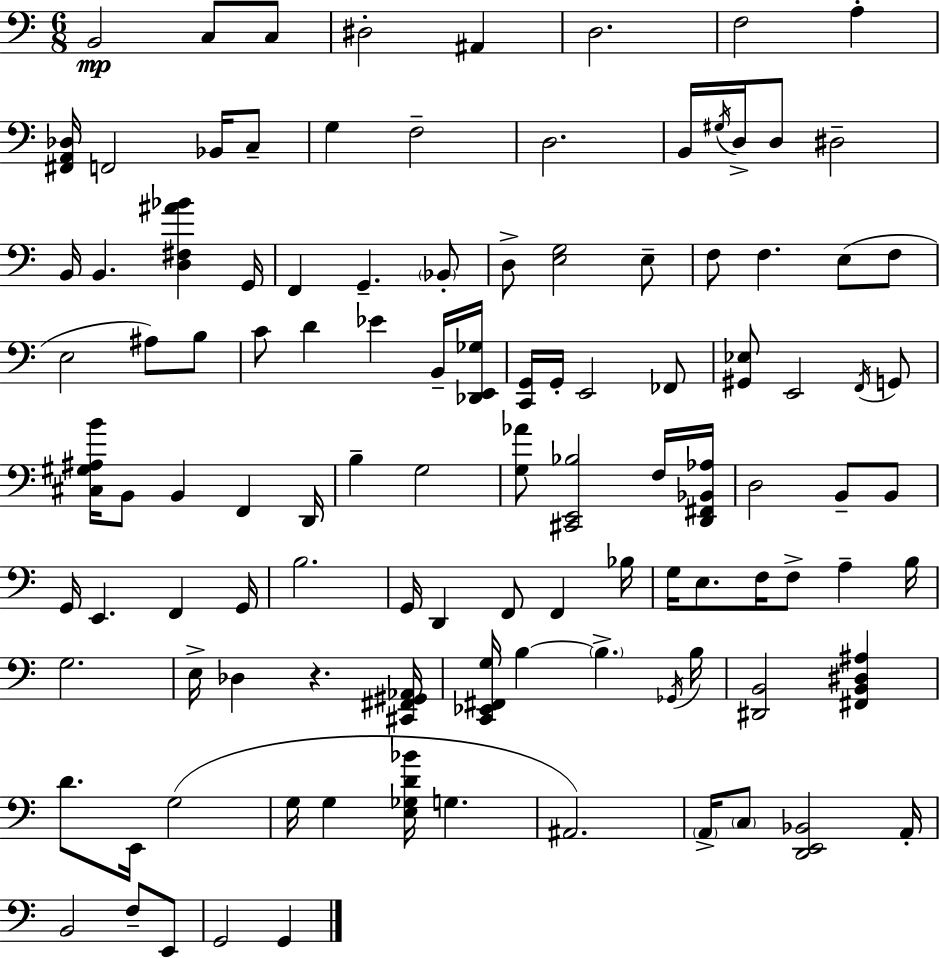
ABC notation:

X:1
T:
M:6/8
L:1/8
K:C clef=bass
!mp!B,,4 C, C, | .^D,4 ^A,,2 | D,6 | F,4 .A,2 |
[^F,,A,,_D,]/2 =F,,4 _B,,/2 !tenuto!C, | G,2 !tenuto!F,4 | D,6 | B,,/2 {/^G,/2} !accent!D,/2 D, !tenuto!^D,4 |
B,,/2 B,,3 [D,^F,^A_B]2 G,,/2 | F,,2 !tenuto!G,,3 ._B,, | !accent!D, [E,G,]4 !tenuto!E, | F, F,3 (E, F, |
E,4 ^A,) B, | C D2 _E2 !tenuto!B,,/2 [_D,,=E,,_G,]/2 | [C,,G,,]/2 .G,,/2 E,,4 _F,, | [^G,,_E,] =E,,4 {/F,,/2} =G,, |
[^C,^G,^A,B]/2 B,, B,,2 F,,2 D,,/2 | !tenuto!B,2 G,4 | [G,_A] [^C,,E,,_B,]4 F,/2 [D,,^F,,_B,,_A,]/2 | D,4 !tenuto!B,, B,, |
G,,/2 E,,3 F,,2 G,,/2 | B,6 | G,,/2 D,,2 F,, F,,2 _B,/2 | G,/2 E,3/2 F,/2 !accent!F, !tenuto!A,2 B,/2 |
G,6 | !accent!E,/2 _D,2 z3 [^C,,^F,,^G,,_A,,]/2 | [C,,_E,,^F,,G,]/2 B,2- !accent!B,3 {/_G,,/2} B,/2 | [^D,,B,,]4 [^F,,B,,^D,^A,]2 |
D3/2 E,,/2 (G,4 | G,/2 G,2 [E,_G,D_B]/2 =G,3 | ^A,,6) | !accent!A,,/2 C, [D,,E,,_B,,]4 .A,,/2 |
B,,4 !tenuto!F, E,, | G,,4 G,,2 |]